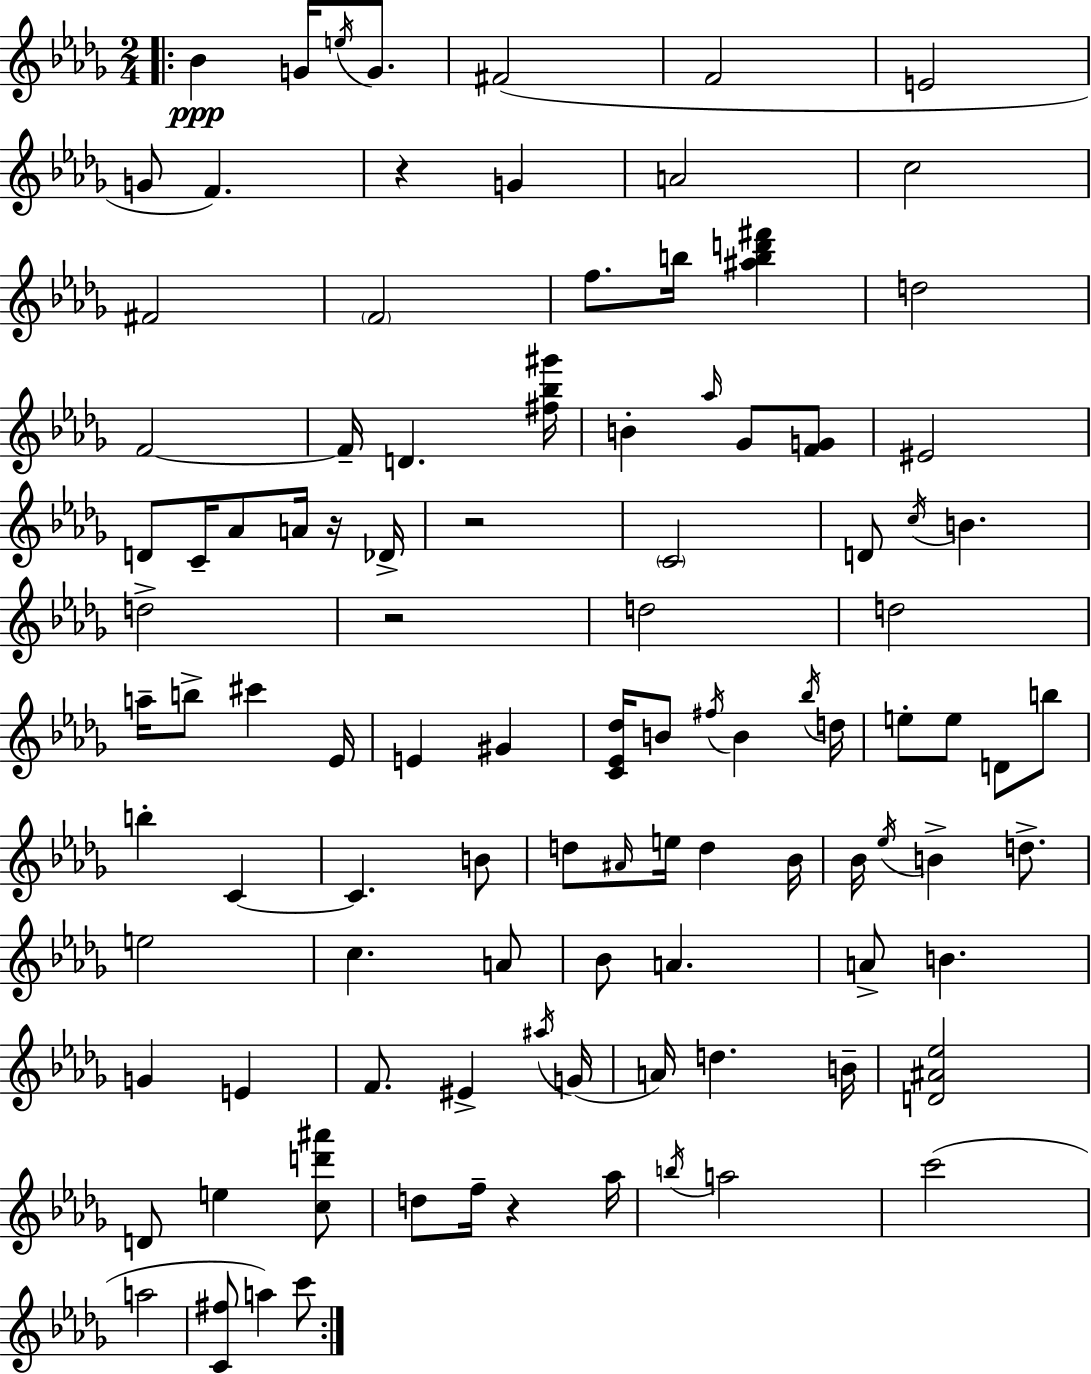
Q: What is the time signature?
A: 2/4